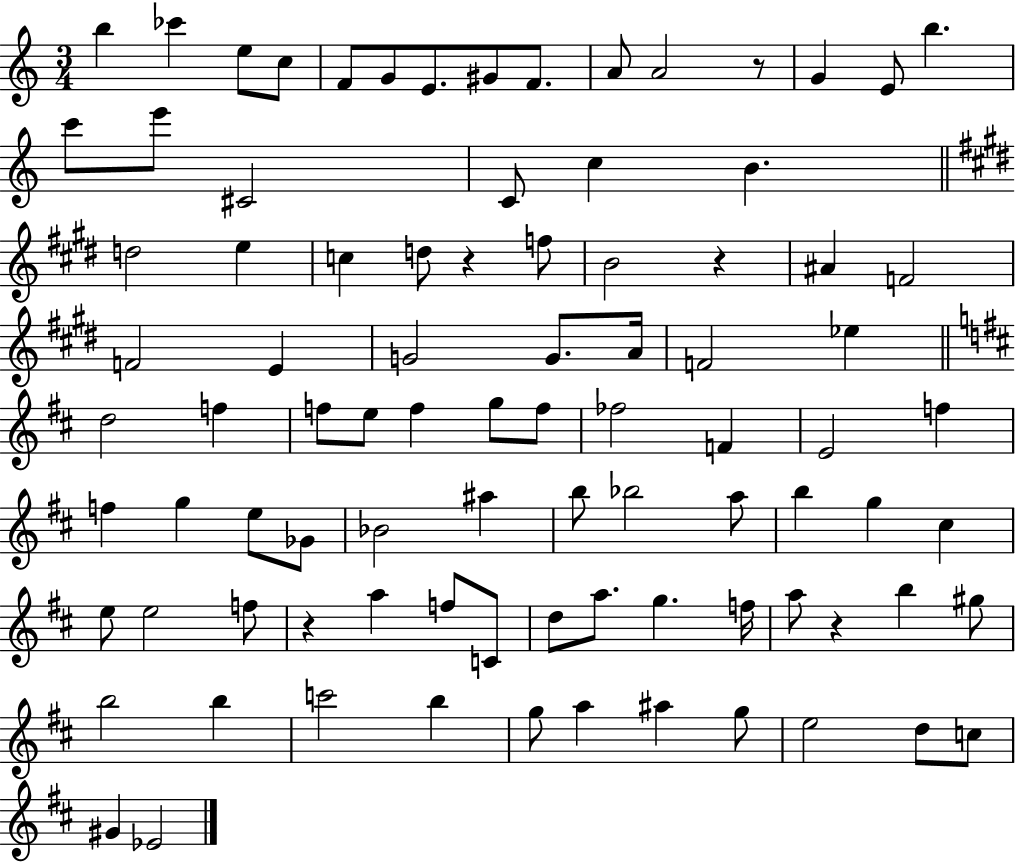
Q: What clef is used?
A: treble